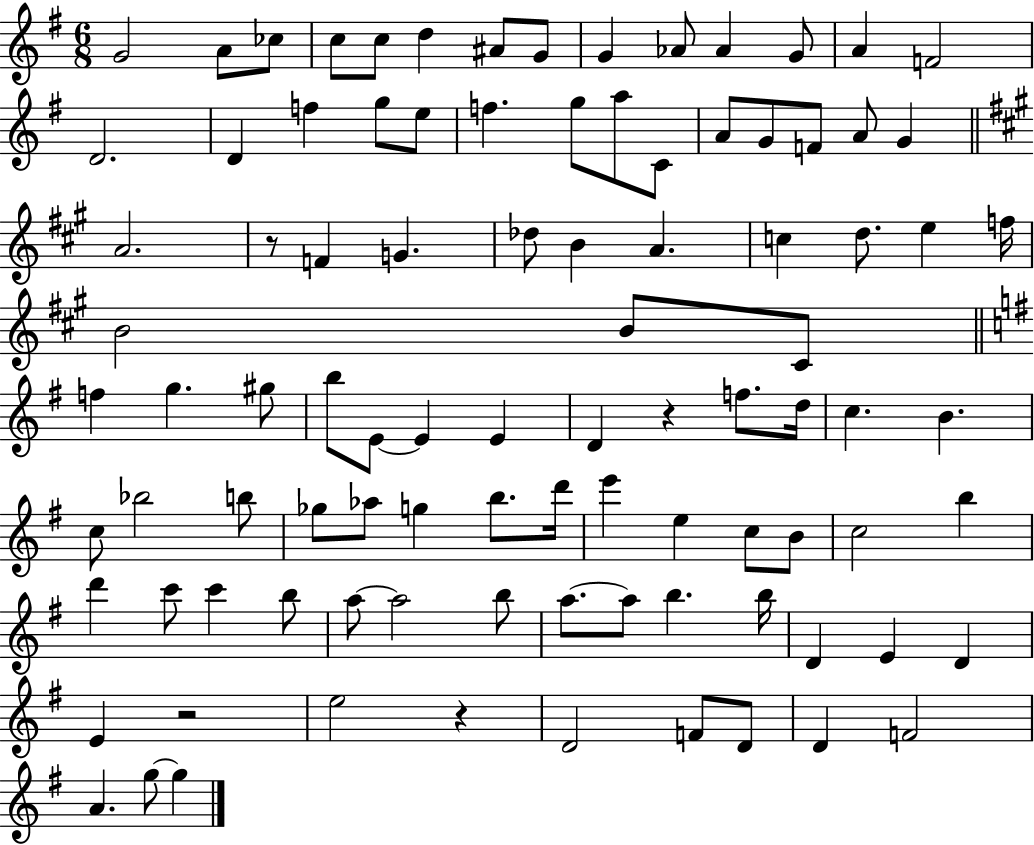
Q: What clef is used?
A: treble